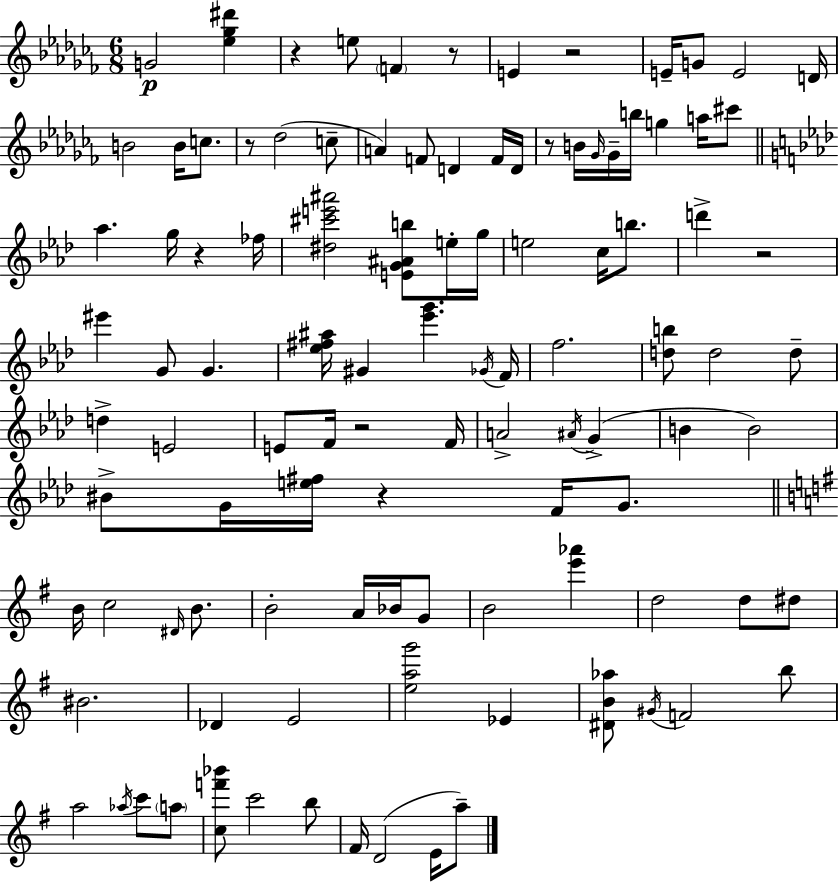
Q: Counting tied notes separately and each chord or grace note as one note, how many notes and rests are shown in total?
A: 106